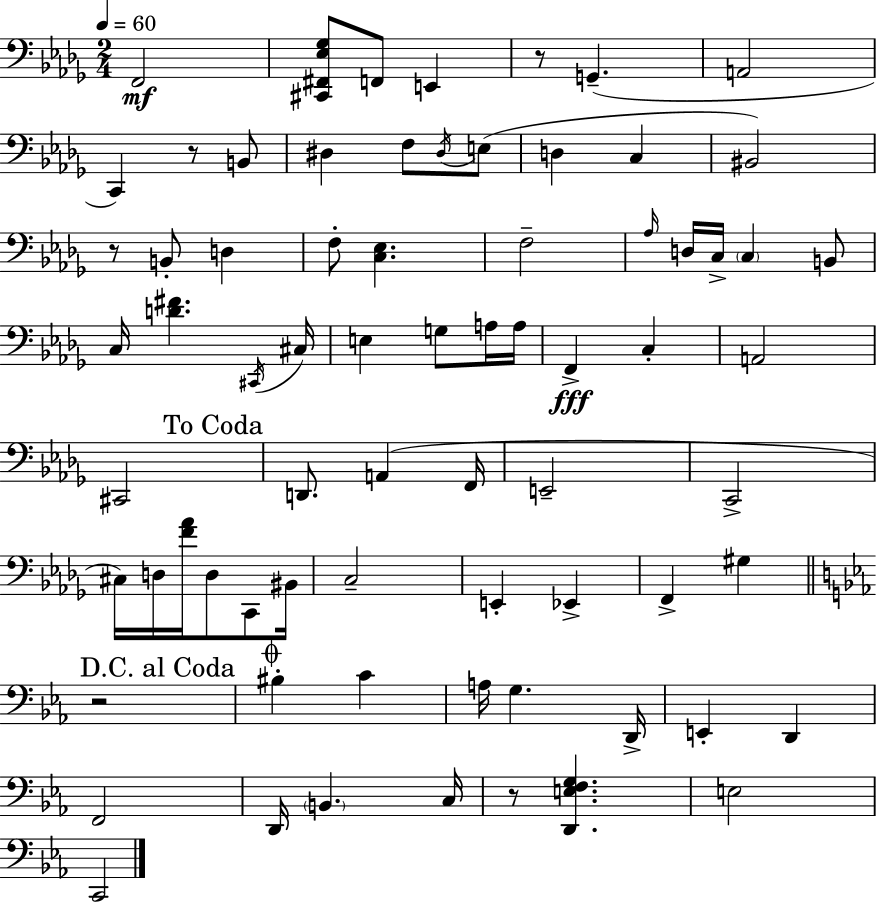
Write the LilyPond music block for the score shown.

{
  \clef bass
  \numericTimeSignature
  \time 2/4
  \key bes \minor
  \tempo 4 = 60
  f,2\mf | <cis, fis, ees ges>8 f,8 e,4 | r8 g,4.--( | a,2 | \break c,4) r8 b,8 | dis4 f8 \acciaccatura { dis16 } e8( | d4 c4 | bis,2) | \break r8 b,8-. d4 | f8-. <c ees>4. | f2-- | \grace { aes16 } d16 c16-> \parenthesize c4 b,8 | \break c16 <d' fis'>4. \acciaccatura { cis,16 } cis16 | e4 g8 a16 a16 | f,4->\fff c4-. | a,2 | \break cis,2 | \once \override Score.RehearsalMark.break-visibility = #begin-of-line-invisible \once \override Score.RehearsalMark.self-alignment-X = #RIGHT \mark "To Coda" d,8. a,4( f,16 | e,2-- | c,2-> | \break cis16) d16 <f' aes'>16 d8 c,8 bis,16 | c2-- | e,4-. ees,4-> | f,4-> gis4 | \break \bar "||" \break \key ees \major r2 | \once \override Score.RehearsalMark.break-visibility = #begin-of-line-invisible \once \override Score.RehearsalMark.self-alignment-X = #RIGHT \mark "D.C. al Coda" <>^\markup { \musicglyph "scripts.coda" } bis4-. c'4 | a16 g4. d,16-> | e,4-. d,4 | \break f,2 | d,16 \parenthesize b,4. c16 | r8 <d, e f g>4. | e2 | \break c,2 | \bar "|."
}